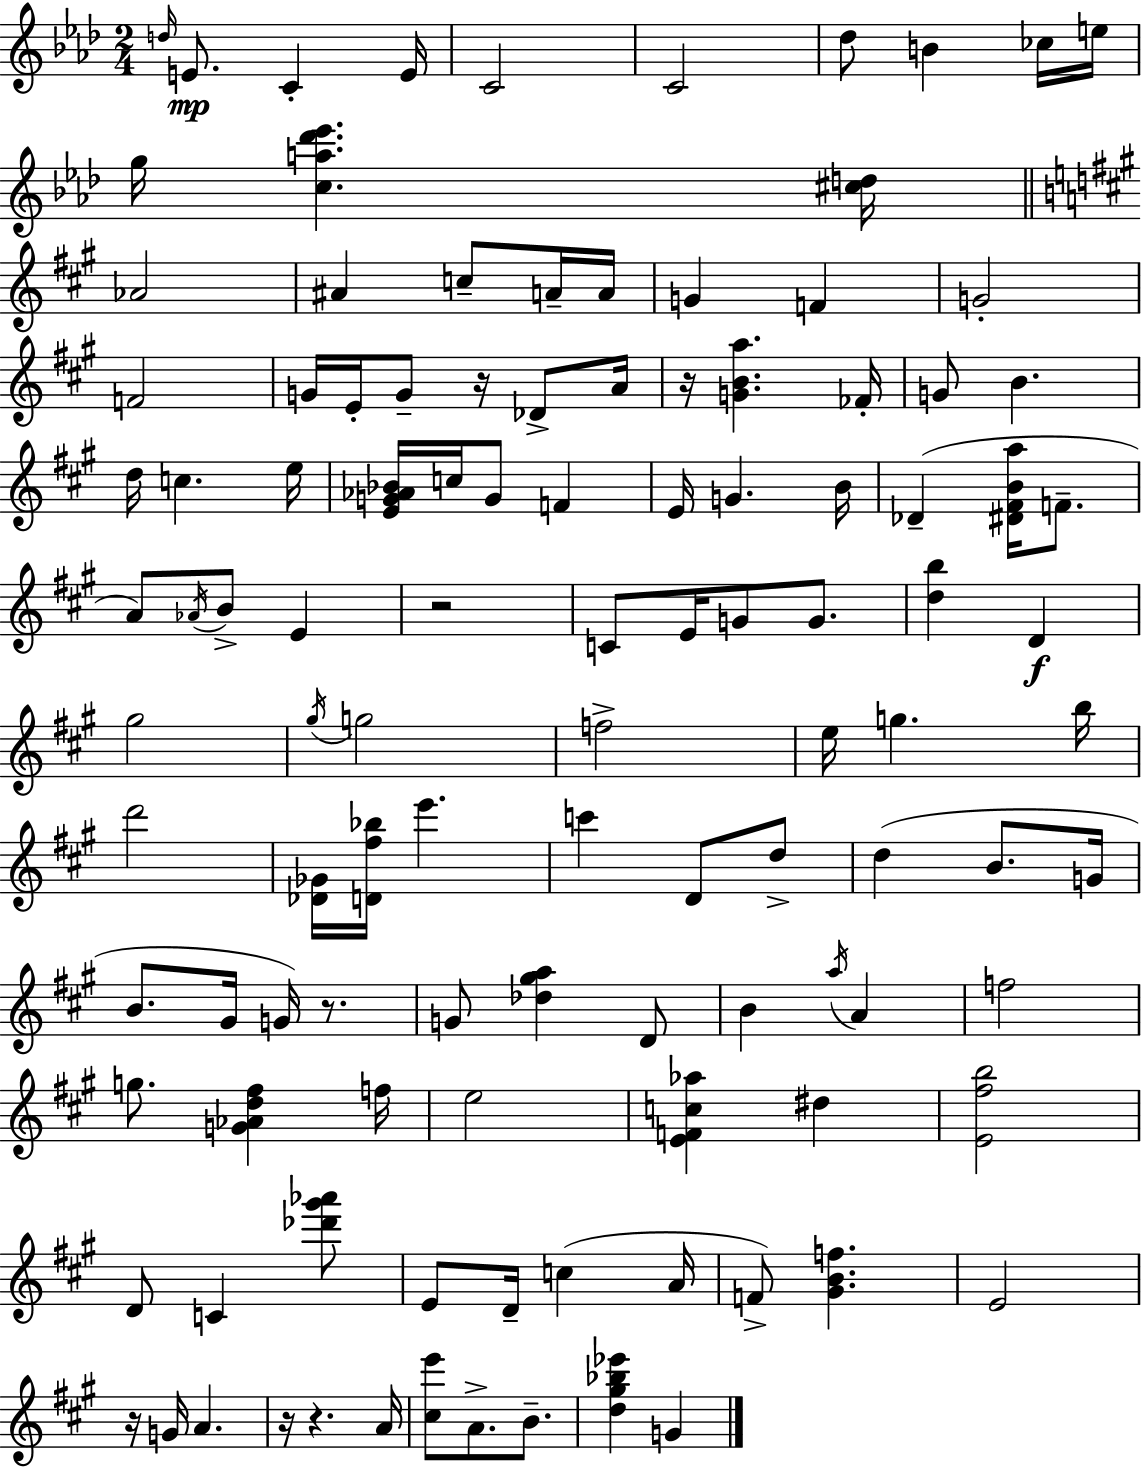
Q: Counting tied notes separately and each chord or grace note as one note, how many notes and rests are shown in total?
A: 113